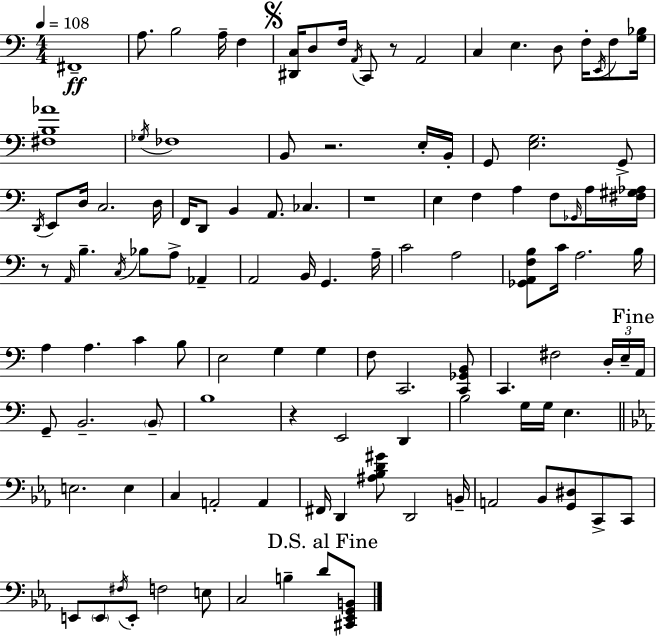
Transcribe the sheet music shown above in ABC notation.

X:1
T:
M:4/4
L:1/8
Q:1/4=108
K:C clef=bass
!ff!!tenuto!^F,,8 | A,3/2 B,4 !tenuto!A,/2 F,2 !segno!| [^D,,C,]/2 =D, F,/2 {/A,,/2} C,, z A,,4 | C,2 E,3 D, .F,/2 {/E,,/2} F, [G,_B,]/2 |
[^F,B,_A]8 | {/_G,/2} _F,8 | B,, z6 .E,/2 .B,,/2 | G,, [E,G,]6 !accent!G,, |
{/D,,/2} E,, D,/2 C,6 D,/2 | F,,/2 D,, B,,2 A,,3/2 _C,3 | z8 | E,2 F,2 A,2 F, {_G,,/2} A,/2 [^F,^G,_A,]/2 |
z {A,,/2} !tenuto!B,3 {/C,/2} _B, !accent!A, !tenuto!_A,,2 | A,,4 B,,/2 G,,3 !tenuto!A,/2 | C4 A,4 | [_G,,A,,F,B,] C/2 A,6 B,/2 |
A,2 A,3 C2 B, | E,4 G,2 G,2 | F, C,,6 [C,,_G,,B,,] | C,,3 ^F,4 (3.D,/2 !tenuto!E,/2 A,,/2 "^Fine"|
!tenuto!G,, !tenuto!B,,6 !tenuto!B,, | B,8 | z2 E,,4 D,,2 | B,4 G,/2 G,/2 E,3 ||
K:Cm clef=bass
=E,6 =E,2 | C,2 .=A,,4 =A,,2 | ^F,,/2 D,,2 [^A,B,D^G] D,,4 !tenuto!=B,,/2 | =A,,4 B,, [G,,^D,] !accent!C,, C,, |
=E,, =E,, {/^F,/2} .=E,, =F,4 =E, | C,4 !tenuto!=B,2 D [^C,,E,,G,,=B,,] "^D.S. al Fine"|]